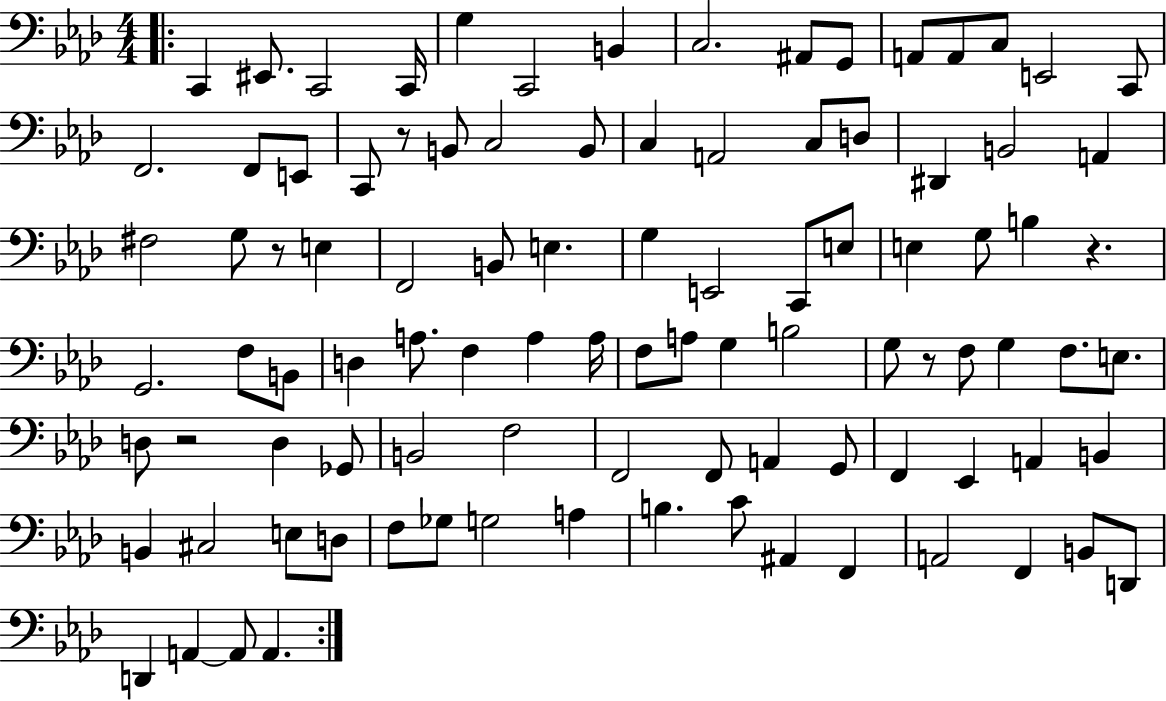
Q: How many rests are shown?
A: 5